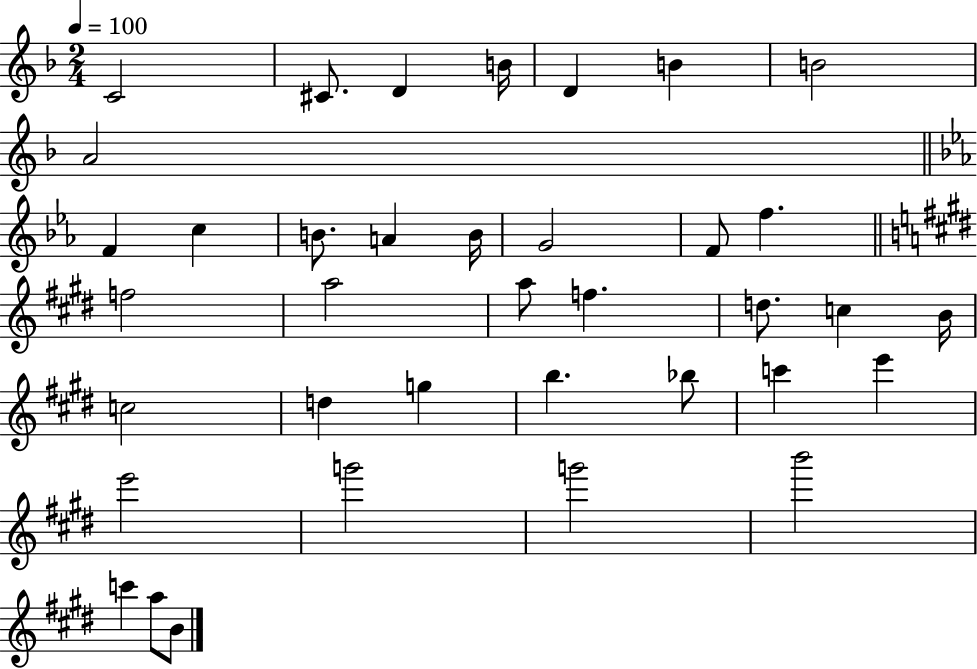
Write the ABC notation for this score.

X:1
T:
M:2/4
L:1/8
Q:1/4=100
K:F
C4 | ^C3/2 D2 =B/2 | D2 =B2 | =B4 |
A4 ||
K:Eb
F2 c2 | =B3/2 =A2 =B/2 | G4 | F f3 ||
K:E
=f4 | a4 | a =f3 | =d3/2 =c2 B/2 |
=c4 | =d2 =g2 | b3 _b | =c'2 e'2 |
e'4 | =g'4 | =g'4 | b'4 |
=c'2 a B |]